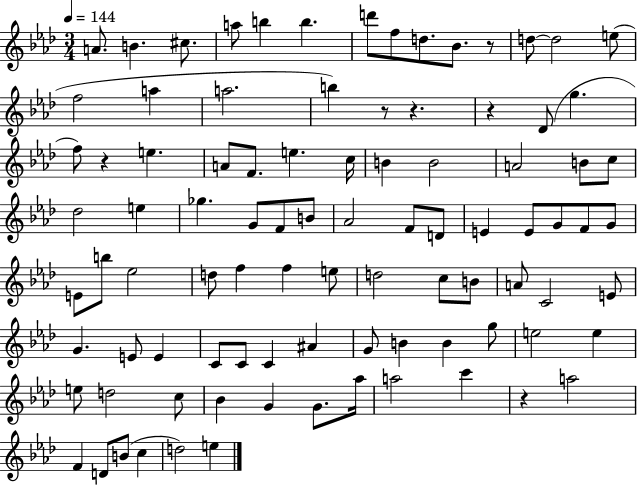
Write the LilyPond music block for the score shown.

{
  \clef treble
  \numericTimeSignature
  \time 3/4
  \key aes \major
  \tempo 4 = 144
  a'8. b'4. cis''8. | a''8 b''4 b''4. | d'''8 f''8 d''8. bes'8. r8 | d''8~ d''2 e''8( | \break f''2 a''4 | a''2. | b''4) r8 r4. | r4 des'8( g''4. | \break f''8) r4 e''4. | a'8 f'8. e''4. c''16 | b'4 b'2 | a'2 b'8 c''8 | \break des''2 e''4 | ges''4. g'8 f'8 b'8 | aes'2 f'8 d'8 | e'4 e'8 g'8 f'8 g'8 | \break e'8 b''8 ees''2 | d''8 f''4 f''4 e''8 | d''2 c''8 b'8 | a'8 c'2 e'8 | \break g'4. e'8 e'4 | c'8 c'8 c'4 ais'4 | g'8 b'4 b'4 g''8 | e''2 e''4 | \break e''8 d''2 c''8 | bes'4 g'4 g'8. aes''16 | a''2 c'''4 | r4 a''2 | \break f'4 d'8 b'8( c''4 | d''2) e''4 | \bar "|."
}